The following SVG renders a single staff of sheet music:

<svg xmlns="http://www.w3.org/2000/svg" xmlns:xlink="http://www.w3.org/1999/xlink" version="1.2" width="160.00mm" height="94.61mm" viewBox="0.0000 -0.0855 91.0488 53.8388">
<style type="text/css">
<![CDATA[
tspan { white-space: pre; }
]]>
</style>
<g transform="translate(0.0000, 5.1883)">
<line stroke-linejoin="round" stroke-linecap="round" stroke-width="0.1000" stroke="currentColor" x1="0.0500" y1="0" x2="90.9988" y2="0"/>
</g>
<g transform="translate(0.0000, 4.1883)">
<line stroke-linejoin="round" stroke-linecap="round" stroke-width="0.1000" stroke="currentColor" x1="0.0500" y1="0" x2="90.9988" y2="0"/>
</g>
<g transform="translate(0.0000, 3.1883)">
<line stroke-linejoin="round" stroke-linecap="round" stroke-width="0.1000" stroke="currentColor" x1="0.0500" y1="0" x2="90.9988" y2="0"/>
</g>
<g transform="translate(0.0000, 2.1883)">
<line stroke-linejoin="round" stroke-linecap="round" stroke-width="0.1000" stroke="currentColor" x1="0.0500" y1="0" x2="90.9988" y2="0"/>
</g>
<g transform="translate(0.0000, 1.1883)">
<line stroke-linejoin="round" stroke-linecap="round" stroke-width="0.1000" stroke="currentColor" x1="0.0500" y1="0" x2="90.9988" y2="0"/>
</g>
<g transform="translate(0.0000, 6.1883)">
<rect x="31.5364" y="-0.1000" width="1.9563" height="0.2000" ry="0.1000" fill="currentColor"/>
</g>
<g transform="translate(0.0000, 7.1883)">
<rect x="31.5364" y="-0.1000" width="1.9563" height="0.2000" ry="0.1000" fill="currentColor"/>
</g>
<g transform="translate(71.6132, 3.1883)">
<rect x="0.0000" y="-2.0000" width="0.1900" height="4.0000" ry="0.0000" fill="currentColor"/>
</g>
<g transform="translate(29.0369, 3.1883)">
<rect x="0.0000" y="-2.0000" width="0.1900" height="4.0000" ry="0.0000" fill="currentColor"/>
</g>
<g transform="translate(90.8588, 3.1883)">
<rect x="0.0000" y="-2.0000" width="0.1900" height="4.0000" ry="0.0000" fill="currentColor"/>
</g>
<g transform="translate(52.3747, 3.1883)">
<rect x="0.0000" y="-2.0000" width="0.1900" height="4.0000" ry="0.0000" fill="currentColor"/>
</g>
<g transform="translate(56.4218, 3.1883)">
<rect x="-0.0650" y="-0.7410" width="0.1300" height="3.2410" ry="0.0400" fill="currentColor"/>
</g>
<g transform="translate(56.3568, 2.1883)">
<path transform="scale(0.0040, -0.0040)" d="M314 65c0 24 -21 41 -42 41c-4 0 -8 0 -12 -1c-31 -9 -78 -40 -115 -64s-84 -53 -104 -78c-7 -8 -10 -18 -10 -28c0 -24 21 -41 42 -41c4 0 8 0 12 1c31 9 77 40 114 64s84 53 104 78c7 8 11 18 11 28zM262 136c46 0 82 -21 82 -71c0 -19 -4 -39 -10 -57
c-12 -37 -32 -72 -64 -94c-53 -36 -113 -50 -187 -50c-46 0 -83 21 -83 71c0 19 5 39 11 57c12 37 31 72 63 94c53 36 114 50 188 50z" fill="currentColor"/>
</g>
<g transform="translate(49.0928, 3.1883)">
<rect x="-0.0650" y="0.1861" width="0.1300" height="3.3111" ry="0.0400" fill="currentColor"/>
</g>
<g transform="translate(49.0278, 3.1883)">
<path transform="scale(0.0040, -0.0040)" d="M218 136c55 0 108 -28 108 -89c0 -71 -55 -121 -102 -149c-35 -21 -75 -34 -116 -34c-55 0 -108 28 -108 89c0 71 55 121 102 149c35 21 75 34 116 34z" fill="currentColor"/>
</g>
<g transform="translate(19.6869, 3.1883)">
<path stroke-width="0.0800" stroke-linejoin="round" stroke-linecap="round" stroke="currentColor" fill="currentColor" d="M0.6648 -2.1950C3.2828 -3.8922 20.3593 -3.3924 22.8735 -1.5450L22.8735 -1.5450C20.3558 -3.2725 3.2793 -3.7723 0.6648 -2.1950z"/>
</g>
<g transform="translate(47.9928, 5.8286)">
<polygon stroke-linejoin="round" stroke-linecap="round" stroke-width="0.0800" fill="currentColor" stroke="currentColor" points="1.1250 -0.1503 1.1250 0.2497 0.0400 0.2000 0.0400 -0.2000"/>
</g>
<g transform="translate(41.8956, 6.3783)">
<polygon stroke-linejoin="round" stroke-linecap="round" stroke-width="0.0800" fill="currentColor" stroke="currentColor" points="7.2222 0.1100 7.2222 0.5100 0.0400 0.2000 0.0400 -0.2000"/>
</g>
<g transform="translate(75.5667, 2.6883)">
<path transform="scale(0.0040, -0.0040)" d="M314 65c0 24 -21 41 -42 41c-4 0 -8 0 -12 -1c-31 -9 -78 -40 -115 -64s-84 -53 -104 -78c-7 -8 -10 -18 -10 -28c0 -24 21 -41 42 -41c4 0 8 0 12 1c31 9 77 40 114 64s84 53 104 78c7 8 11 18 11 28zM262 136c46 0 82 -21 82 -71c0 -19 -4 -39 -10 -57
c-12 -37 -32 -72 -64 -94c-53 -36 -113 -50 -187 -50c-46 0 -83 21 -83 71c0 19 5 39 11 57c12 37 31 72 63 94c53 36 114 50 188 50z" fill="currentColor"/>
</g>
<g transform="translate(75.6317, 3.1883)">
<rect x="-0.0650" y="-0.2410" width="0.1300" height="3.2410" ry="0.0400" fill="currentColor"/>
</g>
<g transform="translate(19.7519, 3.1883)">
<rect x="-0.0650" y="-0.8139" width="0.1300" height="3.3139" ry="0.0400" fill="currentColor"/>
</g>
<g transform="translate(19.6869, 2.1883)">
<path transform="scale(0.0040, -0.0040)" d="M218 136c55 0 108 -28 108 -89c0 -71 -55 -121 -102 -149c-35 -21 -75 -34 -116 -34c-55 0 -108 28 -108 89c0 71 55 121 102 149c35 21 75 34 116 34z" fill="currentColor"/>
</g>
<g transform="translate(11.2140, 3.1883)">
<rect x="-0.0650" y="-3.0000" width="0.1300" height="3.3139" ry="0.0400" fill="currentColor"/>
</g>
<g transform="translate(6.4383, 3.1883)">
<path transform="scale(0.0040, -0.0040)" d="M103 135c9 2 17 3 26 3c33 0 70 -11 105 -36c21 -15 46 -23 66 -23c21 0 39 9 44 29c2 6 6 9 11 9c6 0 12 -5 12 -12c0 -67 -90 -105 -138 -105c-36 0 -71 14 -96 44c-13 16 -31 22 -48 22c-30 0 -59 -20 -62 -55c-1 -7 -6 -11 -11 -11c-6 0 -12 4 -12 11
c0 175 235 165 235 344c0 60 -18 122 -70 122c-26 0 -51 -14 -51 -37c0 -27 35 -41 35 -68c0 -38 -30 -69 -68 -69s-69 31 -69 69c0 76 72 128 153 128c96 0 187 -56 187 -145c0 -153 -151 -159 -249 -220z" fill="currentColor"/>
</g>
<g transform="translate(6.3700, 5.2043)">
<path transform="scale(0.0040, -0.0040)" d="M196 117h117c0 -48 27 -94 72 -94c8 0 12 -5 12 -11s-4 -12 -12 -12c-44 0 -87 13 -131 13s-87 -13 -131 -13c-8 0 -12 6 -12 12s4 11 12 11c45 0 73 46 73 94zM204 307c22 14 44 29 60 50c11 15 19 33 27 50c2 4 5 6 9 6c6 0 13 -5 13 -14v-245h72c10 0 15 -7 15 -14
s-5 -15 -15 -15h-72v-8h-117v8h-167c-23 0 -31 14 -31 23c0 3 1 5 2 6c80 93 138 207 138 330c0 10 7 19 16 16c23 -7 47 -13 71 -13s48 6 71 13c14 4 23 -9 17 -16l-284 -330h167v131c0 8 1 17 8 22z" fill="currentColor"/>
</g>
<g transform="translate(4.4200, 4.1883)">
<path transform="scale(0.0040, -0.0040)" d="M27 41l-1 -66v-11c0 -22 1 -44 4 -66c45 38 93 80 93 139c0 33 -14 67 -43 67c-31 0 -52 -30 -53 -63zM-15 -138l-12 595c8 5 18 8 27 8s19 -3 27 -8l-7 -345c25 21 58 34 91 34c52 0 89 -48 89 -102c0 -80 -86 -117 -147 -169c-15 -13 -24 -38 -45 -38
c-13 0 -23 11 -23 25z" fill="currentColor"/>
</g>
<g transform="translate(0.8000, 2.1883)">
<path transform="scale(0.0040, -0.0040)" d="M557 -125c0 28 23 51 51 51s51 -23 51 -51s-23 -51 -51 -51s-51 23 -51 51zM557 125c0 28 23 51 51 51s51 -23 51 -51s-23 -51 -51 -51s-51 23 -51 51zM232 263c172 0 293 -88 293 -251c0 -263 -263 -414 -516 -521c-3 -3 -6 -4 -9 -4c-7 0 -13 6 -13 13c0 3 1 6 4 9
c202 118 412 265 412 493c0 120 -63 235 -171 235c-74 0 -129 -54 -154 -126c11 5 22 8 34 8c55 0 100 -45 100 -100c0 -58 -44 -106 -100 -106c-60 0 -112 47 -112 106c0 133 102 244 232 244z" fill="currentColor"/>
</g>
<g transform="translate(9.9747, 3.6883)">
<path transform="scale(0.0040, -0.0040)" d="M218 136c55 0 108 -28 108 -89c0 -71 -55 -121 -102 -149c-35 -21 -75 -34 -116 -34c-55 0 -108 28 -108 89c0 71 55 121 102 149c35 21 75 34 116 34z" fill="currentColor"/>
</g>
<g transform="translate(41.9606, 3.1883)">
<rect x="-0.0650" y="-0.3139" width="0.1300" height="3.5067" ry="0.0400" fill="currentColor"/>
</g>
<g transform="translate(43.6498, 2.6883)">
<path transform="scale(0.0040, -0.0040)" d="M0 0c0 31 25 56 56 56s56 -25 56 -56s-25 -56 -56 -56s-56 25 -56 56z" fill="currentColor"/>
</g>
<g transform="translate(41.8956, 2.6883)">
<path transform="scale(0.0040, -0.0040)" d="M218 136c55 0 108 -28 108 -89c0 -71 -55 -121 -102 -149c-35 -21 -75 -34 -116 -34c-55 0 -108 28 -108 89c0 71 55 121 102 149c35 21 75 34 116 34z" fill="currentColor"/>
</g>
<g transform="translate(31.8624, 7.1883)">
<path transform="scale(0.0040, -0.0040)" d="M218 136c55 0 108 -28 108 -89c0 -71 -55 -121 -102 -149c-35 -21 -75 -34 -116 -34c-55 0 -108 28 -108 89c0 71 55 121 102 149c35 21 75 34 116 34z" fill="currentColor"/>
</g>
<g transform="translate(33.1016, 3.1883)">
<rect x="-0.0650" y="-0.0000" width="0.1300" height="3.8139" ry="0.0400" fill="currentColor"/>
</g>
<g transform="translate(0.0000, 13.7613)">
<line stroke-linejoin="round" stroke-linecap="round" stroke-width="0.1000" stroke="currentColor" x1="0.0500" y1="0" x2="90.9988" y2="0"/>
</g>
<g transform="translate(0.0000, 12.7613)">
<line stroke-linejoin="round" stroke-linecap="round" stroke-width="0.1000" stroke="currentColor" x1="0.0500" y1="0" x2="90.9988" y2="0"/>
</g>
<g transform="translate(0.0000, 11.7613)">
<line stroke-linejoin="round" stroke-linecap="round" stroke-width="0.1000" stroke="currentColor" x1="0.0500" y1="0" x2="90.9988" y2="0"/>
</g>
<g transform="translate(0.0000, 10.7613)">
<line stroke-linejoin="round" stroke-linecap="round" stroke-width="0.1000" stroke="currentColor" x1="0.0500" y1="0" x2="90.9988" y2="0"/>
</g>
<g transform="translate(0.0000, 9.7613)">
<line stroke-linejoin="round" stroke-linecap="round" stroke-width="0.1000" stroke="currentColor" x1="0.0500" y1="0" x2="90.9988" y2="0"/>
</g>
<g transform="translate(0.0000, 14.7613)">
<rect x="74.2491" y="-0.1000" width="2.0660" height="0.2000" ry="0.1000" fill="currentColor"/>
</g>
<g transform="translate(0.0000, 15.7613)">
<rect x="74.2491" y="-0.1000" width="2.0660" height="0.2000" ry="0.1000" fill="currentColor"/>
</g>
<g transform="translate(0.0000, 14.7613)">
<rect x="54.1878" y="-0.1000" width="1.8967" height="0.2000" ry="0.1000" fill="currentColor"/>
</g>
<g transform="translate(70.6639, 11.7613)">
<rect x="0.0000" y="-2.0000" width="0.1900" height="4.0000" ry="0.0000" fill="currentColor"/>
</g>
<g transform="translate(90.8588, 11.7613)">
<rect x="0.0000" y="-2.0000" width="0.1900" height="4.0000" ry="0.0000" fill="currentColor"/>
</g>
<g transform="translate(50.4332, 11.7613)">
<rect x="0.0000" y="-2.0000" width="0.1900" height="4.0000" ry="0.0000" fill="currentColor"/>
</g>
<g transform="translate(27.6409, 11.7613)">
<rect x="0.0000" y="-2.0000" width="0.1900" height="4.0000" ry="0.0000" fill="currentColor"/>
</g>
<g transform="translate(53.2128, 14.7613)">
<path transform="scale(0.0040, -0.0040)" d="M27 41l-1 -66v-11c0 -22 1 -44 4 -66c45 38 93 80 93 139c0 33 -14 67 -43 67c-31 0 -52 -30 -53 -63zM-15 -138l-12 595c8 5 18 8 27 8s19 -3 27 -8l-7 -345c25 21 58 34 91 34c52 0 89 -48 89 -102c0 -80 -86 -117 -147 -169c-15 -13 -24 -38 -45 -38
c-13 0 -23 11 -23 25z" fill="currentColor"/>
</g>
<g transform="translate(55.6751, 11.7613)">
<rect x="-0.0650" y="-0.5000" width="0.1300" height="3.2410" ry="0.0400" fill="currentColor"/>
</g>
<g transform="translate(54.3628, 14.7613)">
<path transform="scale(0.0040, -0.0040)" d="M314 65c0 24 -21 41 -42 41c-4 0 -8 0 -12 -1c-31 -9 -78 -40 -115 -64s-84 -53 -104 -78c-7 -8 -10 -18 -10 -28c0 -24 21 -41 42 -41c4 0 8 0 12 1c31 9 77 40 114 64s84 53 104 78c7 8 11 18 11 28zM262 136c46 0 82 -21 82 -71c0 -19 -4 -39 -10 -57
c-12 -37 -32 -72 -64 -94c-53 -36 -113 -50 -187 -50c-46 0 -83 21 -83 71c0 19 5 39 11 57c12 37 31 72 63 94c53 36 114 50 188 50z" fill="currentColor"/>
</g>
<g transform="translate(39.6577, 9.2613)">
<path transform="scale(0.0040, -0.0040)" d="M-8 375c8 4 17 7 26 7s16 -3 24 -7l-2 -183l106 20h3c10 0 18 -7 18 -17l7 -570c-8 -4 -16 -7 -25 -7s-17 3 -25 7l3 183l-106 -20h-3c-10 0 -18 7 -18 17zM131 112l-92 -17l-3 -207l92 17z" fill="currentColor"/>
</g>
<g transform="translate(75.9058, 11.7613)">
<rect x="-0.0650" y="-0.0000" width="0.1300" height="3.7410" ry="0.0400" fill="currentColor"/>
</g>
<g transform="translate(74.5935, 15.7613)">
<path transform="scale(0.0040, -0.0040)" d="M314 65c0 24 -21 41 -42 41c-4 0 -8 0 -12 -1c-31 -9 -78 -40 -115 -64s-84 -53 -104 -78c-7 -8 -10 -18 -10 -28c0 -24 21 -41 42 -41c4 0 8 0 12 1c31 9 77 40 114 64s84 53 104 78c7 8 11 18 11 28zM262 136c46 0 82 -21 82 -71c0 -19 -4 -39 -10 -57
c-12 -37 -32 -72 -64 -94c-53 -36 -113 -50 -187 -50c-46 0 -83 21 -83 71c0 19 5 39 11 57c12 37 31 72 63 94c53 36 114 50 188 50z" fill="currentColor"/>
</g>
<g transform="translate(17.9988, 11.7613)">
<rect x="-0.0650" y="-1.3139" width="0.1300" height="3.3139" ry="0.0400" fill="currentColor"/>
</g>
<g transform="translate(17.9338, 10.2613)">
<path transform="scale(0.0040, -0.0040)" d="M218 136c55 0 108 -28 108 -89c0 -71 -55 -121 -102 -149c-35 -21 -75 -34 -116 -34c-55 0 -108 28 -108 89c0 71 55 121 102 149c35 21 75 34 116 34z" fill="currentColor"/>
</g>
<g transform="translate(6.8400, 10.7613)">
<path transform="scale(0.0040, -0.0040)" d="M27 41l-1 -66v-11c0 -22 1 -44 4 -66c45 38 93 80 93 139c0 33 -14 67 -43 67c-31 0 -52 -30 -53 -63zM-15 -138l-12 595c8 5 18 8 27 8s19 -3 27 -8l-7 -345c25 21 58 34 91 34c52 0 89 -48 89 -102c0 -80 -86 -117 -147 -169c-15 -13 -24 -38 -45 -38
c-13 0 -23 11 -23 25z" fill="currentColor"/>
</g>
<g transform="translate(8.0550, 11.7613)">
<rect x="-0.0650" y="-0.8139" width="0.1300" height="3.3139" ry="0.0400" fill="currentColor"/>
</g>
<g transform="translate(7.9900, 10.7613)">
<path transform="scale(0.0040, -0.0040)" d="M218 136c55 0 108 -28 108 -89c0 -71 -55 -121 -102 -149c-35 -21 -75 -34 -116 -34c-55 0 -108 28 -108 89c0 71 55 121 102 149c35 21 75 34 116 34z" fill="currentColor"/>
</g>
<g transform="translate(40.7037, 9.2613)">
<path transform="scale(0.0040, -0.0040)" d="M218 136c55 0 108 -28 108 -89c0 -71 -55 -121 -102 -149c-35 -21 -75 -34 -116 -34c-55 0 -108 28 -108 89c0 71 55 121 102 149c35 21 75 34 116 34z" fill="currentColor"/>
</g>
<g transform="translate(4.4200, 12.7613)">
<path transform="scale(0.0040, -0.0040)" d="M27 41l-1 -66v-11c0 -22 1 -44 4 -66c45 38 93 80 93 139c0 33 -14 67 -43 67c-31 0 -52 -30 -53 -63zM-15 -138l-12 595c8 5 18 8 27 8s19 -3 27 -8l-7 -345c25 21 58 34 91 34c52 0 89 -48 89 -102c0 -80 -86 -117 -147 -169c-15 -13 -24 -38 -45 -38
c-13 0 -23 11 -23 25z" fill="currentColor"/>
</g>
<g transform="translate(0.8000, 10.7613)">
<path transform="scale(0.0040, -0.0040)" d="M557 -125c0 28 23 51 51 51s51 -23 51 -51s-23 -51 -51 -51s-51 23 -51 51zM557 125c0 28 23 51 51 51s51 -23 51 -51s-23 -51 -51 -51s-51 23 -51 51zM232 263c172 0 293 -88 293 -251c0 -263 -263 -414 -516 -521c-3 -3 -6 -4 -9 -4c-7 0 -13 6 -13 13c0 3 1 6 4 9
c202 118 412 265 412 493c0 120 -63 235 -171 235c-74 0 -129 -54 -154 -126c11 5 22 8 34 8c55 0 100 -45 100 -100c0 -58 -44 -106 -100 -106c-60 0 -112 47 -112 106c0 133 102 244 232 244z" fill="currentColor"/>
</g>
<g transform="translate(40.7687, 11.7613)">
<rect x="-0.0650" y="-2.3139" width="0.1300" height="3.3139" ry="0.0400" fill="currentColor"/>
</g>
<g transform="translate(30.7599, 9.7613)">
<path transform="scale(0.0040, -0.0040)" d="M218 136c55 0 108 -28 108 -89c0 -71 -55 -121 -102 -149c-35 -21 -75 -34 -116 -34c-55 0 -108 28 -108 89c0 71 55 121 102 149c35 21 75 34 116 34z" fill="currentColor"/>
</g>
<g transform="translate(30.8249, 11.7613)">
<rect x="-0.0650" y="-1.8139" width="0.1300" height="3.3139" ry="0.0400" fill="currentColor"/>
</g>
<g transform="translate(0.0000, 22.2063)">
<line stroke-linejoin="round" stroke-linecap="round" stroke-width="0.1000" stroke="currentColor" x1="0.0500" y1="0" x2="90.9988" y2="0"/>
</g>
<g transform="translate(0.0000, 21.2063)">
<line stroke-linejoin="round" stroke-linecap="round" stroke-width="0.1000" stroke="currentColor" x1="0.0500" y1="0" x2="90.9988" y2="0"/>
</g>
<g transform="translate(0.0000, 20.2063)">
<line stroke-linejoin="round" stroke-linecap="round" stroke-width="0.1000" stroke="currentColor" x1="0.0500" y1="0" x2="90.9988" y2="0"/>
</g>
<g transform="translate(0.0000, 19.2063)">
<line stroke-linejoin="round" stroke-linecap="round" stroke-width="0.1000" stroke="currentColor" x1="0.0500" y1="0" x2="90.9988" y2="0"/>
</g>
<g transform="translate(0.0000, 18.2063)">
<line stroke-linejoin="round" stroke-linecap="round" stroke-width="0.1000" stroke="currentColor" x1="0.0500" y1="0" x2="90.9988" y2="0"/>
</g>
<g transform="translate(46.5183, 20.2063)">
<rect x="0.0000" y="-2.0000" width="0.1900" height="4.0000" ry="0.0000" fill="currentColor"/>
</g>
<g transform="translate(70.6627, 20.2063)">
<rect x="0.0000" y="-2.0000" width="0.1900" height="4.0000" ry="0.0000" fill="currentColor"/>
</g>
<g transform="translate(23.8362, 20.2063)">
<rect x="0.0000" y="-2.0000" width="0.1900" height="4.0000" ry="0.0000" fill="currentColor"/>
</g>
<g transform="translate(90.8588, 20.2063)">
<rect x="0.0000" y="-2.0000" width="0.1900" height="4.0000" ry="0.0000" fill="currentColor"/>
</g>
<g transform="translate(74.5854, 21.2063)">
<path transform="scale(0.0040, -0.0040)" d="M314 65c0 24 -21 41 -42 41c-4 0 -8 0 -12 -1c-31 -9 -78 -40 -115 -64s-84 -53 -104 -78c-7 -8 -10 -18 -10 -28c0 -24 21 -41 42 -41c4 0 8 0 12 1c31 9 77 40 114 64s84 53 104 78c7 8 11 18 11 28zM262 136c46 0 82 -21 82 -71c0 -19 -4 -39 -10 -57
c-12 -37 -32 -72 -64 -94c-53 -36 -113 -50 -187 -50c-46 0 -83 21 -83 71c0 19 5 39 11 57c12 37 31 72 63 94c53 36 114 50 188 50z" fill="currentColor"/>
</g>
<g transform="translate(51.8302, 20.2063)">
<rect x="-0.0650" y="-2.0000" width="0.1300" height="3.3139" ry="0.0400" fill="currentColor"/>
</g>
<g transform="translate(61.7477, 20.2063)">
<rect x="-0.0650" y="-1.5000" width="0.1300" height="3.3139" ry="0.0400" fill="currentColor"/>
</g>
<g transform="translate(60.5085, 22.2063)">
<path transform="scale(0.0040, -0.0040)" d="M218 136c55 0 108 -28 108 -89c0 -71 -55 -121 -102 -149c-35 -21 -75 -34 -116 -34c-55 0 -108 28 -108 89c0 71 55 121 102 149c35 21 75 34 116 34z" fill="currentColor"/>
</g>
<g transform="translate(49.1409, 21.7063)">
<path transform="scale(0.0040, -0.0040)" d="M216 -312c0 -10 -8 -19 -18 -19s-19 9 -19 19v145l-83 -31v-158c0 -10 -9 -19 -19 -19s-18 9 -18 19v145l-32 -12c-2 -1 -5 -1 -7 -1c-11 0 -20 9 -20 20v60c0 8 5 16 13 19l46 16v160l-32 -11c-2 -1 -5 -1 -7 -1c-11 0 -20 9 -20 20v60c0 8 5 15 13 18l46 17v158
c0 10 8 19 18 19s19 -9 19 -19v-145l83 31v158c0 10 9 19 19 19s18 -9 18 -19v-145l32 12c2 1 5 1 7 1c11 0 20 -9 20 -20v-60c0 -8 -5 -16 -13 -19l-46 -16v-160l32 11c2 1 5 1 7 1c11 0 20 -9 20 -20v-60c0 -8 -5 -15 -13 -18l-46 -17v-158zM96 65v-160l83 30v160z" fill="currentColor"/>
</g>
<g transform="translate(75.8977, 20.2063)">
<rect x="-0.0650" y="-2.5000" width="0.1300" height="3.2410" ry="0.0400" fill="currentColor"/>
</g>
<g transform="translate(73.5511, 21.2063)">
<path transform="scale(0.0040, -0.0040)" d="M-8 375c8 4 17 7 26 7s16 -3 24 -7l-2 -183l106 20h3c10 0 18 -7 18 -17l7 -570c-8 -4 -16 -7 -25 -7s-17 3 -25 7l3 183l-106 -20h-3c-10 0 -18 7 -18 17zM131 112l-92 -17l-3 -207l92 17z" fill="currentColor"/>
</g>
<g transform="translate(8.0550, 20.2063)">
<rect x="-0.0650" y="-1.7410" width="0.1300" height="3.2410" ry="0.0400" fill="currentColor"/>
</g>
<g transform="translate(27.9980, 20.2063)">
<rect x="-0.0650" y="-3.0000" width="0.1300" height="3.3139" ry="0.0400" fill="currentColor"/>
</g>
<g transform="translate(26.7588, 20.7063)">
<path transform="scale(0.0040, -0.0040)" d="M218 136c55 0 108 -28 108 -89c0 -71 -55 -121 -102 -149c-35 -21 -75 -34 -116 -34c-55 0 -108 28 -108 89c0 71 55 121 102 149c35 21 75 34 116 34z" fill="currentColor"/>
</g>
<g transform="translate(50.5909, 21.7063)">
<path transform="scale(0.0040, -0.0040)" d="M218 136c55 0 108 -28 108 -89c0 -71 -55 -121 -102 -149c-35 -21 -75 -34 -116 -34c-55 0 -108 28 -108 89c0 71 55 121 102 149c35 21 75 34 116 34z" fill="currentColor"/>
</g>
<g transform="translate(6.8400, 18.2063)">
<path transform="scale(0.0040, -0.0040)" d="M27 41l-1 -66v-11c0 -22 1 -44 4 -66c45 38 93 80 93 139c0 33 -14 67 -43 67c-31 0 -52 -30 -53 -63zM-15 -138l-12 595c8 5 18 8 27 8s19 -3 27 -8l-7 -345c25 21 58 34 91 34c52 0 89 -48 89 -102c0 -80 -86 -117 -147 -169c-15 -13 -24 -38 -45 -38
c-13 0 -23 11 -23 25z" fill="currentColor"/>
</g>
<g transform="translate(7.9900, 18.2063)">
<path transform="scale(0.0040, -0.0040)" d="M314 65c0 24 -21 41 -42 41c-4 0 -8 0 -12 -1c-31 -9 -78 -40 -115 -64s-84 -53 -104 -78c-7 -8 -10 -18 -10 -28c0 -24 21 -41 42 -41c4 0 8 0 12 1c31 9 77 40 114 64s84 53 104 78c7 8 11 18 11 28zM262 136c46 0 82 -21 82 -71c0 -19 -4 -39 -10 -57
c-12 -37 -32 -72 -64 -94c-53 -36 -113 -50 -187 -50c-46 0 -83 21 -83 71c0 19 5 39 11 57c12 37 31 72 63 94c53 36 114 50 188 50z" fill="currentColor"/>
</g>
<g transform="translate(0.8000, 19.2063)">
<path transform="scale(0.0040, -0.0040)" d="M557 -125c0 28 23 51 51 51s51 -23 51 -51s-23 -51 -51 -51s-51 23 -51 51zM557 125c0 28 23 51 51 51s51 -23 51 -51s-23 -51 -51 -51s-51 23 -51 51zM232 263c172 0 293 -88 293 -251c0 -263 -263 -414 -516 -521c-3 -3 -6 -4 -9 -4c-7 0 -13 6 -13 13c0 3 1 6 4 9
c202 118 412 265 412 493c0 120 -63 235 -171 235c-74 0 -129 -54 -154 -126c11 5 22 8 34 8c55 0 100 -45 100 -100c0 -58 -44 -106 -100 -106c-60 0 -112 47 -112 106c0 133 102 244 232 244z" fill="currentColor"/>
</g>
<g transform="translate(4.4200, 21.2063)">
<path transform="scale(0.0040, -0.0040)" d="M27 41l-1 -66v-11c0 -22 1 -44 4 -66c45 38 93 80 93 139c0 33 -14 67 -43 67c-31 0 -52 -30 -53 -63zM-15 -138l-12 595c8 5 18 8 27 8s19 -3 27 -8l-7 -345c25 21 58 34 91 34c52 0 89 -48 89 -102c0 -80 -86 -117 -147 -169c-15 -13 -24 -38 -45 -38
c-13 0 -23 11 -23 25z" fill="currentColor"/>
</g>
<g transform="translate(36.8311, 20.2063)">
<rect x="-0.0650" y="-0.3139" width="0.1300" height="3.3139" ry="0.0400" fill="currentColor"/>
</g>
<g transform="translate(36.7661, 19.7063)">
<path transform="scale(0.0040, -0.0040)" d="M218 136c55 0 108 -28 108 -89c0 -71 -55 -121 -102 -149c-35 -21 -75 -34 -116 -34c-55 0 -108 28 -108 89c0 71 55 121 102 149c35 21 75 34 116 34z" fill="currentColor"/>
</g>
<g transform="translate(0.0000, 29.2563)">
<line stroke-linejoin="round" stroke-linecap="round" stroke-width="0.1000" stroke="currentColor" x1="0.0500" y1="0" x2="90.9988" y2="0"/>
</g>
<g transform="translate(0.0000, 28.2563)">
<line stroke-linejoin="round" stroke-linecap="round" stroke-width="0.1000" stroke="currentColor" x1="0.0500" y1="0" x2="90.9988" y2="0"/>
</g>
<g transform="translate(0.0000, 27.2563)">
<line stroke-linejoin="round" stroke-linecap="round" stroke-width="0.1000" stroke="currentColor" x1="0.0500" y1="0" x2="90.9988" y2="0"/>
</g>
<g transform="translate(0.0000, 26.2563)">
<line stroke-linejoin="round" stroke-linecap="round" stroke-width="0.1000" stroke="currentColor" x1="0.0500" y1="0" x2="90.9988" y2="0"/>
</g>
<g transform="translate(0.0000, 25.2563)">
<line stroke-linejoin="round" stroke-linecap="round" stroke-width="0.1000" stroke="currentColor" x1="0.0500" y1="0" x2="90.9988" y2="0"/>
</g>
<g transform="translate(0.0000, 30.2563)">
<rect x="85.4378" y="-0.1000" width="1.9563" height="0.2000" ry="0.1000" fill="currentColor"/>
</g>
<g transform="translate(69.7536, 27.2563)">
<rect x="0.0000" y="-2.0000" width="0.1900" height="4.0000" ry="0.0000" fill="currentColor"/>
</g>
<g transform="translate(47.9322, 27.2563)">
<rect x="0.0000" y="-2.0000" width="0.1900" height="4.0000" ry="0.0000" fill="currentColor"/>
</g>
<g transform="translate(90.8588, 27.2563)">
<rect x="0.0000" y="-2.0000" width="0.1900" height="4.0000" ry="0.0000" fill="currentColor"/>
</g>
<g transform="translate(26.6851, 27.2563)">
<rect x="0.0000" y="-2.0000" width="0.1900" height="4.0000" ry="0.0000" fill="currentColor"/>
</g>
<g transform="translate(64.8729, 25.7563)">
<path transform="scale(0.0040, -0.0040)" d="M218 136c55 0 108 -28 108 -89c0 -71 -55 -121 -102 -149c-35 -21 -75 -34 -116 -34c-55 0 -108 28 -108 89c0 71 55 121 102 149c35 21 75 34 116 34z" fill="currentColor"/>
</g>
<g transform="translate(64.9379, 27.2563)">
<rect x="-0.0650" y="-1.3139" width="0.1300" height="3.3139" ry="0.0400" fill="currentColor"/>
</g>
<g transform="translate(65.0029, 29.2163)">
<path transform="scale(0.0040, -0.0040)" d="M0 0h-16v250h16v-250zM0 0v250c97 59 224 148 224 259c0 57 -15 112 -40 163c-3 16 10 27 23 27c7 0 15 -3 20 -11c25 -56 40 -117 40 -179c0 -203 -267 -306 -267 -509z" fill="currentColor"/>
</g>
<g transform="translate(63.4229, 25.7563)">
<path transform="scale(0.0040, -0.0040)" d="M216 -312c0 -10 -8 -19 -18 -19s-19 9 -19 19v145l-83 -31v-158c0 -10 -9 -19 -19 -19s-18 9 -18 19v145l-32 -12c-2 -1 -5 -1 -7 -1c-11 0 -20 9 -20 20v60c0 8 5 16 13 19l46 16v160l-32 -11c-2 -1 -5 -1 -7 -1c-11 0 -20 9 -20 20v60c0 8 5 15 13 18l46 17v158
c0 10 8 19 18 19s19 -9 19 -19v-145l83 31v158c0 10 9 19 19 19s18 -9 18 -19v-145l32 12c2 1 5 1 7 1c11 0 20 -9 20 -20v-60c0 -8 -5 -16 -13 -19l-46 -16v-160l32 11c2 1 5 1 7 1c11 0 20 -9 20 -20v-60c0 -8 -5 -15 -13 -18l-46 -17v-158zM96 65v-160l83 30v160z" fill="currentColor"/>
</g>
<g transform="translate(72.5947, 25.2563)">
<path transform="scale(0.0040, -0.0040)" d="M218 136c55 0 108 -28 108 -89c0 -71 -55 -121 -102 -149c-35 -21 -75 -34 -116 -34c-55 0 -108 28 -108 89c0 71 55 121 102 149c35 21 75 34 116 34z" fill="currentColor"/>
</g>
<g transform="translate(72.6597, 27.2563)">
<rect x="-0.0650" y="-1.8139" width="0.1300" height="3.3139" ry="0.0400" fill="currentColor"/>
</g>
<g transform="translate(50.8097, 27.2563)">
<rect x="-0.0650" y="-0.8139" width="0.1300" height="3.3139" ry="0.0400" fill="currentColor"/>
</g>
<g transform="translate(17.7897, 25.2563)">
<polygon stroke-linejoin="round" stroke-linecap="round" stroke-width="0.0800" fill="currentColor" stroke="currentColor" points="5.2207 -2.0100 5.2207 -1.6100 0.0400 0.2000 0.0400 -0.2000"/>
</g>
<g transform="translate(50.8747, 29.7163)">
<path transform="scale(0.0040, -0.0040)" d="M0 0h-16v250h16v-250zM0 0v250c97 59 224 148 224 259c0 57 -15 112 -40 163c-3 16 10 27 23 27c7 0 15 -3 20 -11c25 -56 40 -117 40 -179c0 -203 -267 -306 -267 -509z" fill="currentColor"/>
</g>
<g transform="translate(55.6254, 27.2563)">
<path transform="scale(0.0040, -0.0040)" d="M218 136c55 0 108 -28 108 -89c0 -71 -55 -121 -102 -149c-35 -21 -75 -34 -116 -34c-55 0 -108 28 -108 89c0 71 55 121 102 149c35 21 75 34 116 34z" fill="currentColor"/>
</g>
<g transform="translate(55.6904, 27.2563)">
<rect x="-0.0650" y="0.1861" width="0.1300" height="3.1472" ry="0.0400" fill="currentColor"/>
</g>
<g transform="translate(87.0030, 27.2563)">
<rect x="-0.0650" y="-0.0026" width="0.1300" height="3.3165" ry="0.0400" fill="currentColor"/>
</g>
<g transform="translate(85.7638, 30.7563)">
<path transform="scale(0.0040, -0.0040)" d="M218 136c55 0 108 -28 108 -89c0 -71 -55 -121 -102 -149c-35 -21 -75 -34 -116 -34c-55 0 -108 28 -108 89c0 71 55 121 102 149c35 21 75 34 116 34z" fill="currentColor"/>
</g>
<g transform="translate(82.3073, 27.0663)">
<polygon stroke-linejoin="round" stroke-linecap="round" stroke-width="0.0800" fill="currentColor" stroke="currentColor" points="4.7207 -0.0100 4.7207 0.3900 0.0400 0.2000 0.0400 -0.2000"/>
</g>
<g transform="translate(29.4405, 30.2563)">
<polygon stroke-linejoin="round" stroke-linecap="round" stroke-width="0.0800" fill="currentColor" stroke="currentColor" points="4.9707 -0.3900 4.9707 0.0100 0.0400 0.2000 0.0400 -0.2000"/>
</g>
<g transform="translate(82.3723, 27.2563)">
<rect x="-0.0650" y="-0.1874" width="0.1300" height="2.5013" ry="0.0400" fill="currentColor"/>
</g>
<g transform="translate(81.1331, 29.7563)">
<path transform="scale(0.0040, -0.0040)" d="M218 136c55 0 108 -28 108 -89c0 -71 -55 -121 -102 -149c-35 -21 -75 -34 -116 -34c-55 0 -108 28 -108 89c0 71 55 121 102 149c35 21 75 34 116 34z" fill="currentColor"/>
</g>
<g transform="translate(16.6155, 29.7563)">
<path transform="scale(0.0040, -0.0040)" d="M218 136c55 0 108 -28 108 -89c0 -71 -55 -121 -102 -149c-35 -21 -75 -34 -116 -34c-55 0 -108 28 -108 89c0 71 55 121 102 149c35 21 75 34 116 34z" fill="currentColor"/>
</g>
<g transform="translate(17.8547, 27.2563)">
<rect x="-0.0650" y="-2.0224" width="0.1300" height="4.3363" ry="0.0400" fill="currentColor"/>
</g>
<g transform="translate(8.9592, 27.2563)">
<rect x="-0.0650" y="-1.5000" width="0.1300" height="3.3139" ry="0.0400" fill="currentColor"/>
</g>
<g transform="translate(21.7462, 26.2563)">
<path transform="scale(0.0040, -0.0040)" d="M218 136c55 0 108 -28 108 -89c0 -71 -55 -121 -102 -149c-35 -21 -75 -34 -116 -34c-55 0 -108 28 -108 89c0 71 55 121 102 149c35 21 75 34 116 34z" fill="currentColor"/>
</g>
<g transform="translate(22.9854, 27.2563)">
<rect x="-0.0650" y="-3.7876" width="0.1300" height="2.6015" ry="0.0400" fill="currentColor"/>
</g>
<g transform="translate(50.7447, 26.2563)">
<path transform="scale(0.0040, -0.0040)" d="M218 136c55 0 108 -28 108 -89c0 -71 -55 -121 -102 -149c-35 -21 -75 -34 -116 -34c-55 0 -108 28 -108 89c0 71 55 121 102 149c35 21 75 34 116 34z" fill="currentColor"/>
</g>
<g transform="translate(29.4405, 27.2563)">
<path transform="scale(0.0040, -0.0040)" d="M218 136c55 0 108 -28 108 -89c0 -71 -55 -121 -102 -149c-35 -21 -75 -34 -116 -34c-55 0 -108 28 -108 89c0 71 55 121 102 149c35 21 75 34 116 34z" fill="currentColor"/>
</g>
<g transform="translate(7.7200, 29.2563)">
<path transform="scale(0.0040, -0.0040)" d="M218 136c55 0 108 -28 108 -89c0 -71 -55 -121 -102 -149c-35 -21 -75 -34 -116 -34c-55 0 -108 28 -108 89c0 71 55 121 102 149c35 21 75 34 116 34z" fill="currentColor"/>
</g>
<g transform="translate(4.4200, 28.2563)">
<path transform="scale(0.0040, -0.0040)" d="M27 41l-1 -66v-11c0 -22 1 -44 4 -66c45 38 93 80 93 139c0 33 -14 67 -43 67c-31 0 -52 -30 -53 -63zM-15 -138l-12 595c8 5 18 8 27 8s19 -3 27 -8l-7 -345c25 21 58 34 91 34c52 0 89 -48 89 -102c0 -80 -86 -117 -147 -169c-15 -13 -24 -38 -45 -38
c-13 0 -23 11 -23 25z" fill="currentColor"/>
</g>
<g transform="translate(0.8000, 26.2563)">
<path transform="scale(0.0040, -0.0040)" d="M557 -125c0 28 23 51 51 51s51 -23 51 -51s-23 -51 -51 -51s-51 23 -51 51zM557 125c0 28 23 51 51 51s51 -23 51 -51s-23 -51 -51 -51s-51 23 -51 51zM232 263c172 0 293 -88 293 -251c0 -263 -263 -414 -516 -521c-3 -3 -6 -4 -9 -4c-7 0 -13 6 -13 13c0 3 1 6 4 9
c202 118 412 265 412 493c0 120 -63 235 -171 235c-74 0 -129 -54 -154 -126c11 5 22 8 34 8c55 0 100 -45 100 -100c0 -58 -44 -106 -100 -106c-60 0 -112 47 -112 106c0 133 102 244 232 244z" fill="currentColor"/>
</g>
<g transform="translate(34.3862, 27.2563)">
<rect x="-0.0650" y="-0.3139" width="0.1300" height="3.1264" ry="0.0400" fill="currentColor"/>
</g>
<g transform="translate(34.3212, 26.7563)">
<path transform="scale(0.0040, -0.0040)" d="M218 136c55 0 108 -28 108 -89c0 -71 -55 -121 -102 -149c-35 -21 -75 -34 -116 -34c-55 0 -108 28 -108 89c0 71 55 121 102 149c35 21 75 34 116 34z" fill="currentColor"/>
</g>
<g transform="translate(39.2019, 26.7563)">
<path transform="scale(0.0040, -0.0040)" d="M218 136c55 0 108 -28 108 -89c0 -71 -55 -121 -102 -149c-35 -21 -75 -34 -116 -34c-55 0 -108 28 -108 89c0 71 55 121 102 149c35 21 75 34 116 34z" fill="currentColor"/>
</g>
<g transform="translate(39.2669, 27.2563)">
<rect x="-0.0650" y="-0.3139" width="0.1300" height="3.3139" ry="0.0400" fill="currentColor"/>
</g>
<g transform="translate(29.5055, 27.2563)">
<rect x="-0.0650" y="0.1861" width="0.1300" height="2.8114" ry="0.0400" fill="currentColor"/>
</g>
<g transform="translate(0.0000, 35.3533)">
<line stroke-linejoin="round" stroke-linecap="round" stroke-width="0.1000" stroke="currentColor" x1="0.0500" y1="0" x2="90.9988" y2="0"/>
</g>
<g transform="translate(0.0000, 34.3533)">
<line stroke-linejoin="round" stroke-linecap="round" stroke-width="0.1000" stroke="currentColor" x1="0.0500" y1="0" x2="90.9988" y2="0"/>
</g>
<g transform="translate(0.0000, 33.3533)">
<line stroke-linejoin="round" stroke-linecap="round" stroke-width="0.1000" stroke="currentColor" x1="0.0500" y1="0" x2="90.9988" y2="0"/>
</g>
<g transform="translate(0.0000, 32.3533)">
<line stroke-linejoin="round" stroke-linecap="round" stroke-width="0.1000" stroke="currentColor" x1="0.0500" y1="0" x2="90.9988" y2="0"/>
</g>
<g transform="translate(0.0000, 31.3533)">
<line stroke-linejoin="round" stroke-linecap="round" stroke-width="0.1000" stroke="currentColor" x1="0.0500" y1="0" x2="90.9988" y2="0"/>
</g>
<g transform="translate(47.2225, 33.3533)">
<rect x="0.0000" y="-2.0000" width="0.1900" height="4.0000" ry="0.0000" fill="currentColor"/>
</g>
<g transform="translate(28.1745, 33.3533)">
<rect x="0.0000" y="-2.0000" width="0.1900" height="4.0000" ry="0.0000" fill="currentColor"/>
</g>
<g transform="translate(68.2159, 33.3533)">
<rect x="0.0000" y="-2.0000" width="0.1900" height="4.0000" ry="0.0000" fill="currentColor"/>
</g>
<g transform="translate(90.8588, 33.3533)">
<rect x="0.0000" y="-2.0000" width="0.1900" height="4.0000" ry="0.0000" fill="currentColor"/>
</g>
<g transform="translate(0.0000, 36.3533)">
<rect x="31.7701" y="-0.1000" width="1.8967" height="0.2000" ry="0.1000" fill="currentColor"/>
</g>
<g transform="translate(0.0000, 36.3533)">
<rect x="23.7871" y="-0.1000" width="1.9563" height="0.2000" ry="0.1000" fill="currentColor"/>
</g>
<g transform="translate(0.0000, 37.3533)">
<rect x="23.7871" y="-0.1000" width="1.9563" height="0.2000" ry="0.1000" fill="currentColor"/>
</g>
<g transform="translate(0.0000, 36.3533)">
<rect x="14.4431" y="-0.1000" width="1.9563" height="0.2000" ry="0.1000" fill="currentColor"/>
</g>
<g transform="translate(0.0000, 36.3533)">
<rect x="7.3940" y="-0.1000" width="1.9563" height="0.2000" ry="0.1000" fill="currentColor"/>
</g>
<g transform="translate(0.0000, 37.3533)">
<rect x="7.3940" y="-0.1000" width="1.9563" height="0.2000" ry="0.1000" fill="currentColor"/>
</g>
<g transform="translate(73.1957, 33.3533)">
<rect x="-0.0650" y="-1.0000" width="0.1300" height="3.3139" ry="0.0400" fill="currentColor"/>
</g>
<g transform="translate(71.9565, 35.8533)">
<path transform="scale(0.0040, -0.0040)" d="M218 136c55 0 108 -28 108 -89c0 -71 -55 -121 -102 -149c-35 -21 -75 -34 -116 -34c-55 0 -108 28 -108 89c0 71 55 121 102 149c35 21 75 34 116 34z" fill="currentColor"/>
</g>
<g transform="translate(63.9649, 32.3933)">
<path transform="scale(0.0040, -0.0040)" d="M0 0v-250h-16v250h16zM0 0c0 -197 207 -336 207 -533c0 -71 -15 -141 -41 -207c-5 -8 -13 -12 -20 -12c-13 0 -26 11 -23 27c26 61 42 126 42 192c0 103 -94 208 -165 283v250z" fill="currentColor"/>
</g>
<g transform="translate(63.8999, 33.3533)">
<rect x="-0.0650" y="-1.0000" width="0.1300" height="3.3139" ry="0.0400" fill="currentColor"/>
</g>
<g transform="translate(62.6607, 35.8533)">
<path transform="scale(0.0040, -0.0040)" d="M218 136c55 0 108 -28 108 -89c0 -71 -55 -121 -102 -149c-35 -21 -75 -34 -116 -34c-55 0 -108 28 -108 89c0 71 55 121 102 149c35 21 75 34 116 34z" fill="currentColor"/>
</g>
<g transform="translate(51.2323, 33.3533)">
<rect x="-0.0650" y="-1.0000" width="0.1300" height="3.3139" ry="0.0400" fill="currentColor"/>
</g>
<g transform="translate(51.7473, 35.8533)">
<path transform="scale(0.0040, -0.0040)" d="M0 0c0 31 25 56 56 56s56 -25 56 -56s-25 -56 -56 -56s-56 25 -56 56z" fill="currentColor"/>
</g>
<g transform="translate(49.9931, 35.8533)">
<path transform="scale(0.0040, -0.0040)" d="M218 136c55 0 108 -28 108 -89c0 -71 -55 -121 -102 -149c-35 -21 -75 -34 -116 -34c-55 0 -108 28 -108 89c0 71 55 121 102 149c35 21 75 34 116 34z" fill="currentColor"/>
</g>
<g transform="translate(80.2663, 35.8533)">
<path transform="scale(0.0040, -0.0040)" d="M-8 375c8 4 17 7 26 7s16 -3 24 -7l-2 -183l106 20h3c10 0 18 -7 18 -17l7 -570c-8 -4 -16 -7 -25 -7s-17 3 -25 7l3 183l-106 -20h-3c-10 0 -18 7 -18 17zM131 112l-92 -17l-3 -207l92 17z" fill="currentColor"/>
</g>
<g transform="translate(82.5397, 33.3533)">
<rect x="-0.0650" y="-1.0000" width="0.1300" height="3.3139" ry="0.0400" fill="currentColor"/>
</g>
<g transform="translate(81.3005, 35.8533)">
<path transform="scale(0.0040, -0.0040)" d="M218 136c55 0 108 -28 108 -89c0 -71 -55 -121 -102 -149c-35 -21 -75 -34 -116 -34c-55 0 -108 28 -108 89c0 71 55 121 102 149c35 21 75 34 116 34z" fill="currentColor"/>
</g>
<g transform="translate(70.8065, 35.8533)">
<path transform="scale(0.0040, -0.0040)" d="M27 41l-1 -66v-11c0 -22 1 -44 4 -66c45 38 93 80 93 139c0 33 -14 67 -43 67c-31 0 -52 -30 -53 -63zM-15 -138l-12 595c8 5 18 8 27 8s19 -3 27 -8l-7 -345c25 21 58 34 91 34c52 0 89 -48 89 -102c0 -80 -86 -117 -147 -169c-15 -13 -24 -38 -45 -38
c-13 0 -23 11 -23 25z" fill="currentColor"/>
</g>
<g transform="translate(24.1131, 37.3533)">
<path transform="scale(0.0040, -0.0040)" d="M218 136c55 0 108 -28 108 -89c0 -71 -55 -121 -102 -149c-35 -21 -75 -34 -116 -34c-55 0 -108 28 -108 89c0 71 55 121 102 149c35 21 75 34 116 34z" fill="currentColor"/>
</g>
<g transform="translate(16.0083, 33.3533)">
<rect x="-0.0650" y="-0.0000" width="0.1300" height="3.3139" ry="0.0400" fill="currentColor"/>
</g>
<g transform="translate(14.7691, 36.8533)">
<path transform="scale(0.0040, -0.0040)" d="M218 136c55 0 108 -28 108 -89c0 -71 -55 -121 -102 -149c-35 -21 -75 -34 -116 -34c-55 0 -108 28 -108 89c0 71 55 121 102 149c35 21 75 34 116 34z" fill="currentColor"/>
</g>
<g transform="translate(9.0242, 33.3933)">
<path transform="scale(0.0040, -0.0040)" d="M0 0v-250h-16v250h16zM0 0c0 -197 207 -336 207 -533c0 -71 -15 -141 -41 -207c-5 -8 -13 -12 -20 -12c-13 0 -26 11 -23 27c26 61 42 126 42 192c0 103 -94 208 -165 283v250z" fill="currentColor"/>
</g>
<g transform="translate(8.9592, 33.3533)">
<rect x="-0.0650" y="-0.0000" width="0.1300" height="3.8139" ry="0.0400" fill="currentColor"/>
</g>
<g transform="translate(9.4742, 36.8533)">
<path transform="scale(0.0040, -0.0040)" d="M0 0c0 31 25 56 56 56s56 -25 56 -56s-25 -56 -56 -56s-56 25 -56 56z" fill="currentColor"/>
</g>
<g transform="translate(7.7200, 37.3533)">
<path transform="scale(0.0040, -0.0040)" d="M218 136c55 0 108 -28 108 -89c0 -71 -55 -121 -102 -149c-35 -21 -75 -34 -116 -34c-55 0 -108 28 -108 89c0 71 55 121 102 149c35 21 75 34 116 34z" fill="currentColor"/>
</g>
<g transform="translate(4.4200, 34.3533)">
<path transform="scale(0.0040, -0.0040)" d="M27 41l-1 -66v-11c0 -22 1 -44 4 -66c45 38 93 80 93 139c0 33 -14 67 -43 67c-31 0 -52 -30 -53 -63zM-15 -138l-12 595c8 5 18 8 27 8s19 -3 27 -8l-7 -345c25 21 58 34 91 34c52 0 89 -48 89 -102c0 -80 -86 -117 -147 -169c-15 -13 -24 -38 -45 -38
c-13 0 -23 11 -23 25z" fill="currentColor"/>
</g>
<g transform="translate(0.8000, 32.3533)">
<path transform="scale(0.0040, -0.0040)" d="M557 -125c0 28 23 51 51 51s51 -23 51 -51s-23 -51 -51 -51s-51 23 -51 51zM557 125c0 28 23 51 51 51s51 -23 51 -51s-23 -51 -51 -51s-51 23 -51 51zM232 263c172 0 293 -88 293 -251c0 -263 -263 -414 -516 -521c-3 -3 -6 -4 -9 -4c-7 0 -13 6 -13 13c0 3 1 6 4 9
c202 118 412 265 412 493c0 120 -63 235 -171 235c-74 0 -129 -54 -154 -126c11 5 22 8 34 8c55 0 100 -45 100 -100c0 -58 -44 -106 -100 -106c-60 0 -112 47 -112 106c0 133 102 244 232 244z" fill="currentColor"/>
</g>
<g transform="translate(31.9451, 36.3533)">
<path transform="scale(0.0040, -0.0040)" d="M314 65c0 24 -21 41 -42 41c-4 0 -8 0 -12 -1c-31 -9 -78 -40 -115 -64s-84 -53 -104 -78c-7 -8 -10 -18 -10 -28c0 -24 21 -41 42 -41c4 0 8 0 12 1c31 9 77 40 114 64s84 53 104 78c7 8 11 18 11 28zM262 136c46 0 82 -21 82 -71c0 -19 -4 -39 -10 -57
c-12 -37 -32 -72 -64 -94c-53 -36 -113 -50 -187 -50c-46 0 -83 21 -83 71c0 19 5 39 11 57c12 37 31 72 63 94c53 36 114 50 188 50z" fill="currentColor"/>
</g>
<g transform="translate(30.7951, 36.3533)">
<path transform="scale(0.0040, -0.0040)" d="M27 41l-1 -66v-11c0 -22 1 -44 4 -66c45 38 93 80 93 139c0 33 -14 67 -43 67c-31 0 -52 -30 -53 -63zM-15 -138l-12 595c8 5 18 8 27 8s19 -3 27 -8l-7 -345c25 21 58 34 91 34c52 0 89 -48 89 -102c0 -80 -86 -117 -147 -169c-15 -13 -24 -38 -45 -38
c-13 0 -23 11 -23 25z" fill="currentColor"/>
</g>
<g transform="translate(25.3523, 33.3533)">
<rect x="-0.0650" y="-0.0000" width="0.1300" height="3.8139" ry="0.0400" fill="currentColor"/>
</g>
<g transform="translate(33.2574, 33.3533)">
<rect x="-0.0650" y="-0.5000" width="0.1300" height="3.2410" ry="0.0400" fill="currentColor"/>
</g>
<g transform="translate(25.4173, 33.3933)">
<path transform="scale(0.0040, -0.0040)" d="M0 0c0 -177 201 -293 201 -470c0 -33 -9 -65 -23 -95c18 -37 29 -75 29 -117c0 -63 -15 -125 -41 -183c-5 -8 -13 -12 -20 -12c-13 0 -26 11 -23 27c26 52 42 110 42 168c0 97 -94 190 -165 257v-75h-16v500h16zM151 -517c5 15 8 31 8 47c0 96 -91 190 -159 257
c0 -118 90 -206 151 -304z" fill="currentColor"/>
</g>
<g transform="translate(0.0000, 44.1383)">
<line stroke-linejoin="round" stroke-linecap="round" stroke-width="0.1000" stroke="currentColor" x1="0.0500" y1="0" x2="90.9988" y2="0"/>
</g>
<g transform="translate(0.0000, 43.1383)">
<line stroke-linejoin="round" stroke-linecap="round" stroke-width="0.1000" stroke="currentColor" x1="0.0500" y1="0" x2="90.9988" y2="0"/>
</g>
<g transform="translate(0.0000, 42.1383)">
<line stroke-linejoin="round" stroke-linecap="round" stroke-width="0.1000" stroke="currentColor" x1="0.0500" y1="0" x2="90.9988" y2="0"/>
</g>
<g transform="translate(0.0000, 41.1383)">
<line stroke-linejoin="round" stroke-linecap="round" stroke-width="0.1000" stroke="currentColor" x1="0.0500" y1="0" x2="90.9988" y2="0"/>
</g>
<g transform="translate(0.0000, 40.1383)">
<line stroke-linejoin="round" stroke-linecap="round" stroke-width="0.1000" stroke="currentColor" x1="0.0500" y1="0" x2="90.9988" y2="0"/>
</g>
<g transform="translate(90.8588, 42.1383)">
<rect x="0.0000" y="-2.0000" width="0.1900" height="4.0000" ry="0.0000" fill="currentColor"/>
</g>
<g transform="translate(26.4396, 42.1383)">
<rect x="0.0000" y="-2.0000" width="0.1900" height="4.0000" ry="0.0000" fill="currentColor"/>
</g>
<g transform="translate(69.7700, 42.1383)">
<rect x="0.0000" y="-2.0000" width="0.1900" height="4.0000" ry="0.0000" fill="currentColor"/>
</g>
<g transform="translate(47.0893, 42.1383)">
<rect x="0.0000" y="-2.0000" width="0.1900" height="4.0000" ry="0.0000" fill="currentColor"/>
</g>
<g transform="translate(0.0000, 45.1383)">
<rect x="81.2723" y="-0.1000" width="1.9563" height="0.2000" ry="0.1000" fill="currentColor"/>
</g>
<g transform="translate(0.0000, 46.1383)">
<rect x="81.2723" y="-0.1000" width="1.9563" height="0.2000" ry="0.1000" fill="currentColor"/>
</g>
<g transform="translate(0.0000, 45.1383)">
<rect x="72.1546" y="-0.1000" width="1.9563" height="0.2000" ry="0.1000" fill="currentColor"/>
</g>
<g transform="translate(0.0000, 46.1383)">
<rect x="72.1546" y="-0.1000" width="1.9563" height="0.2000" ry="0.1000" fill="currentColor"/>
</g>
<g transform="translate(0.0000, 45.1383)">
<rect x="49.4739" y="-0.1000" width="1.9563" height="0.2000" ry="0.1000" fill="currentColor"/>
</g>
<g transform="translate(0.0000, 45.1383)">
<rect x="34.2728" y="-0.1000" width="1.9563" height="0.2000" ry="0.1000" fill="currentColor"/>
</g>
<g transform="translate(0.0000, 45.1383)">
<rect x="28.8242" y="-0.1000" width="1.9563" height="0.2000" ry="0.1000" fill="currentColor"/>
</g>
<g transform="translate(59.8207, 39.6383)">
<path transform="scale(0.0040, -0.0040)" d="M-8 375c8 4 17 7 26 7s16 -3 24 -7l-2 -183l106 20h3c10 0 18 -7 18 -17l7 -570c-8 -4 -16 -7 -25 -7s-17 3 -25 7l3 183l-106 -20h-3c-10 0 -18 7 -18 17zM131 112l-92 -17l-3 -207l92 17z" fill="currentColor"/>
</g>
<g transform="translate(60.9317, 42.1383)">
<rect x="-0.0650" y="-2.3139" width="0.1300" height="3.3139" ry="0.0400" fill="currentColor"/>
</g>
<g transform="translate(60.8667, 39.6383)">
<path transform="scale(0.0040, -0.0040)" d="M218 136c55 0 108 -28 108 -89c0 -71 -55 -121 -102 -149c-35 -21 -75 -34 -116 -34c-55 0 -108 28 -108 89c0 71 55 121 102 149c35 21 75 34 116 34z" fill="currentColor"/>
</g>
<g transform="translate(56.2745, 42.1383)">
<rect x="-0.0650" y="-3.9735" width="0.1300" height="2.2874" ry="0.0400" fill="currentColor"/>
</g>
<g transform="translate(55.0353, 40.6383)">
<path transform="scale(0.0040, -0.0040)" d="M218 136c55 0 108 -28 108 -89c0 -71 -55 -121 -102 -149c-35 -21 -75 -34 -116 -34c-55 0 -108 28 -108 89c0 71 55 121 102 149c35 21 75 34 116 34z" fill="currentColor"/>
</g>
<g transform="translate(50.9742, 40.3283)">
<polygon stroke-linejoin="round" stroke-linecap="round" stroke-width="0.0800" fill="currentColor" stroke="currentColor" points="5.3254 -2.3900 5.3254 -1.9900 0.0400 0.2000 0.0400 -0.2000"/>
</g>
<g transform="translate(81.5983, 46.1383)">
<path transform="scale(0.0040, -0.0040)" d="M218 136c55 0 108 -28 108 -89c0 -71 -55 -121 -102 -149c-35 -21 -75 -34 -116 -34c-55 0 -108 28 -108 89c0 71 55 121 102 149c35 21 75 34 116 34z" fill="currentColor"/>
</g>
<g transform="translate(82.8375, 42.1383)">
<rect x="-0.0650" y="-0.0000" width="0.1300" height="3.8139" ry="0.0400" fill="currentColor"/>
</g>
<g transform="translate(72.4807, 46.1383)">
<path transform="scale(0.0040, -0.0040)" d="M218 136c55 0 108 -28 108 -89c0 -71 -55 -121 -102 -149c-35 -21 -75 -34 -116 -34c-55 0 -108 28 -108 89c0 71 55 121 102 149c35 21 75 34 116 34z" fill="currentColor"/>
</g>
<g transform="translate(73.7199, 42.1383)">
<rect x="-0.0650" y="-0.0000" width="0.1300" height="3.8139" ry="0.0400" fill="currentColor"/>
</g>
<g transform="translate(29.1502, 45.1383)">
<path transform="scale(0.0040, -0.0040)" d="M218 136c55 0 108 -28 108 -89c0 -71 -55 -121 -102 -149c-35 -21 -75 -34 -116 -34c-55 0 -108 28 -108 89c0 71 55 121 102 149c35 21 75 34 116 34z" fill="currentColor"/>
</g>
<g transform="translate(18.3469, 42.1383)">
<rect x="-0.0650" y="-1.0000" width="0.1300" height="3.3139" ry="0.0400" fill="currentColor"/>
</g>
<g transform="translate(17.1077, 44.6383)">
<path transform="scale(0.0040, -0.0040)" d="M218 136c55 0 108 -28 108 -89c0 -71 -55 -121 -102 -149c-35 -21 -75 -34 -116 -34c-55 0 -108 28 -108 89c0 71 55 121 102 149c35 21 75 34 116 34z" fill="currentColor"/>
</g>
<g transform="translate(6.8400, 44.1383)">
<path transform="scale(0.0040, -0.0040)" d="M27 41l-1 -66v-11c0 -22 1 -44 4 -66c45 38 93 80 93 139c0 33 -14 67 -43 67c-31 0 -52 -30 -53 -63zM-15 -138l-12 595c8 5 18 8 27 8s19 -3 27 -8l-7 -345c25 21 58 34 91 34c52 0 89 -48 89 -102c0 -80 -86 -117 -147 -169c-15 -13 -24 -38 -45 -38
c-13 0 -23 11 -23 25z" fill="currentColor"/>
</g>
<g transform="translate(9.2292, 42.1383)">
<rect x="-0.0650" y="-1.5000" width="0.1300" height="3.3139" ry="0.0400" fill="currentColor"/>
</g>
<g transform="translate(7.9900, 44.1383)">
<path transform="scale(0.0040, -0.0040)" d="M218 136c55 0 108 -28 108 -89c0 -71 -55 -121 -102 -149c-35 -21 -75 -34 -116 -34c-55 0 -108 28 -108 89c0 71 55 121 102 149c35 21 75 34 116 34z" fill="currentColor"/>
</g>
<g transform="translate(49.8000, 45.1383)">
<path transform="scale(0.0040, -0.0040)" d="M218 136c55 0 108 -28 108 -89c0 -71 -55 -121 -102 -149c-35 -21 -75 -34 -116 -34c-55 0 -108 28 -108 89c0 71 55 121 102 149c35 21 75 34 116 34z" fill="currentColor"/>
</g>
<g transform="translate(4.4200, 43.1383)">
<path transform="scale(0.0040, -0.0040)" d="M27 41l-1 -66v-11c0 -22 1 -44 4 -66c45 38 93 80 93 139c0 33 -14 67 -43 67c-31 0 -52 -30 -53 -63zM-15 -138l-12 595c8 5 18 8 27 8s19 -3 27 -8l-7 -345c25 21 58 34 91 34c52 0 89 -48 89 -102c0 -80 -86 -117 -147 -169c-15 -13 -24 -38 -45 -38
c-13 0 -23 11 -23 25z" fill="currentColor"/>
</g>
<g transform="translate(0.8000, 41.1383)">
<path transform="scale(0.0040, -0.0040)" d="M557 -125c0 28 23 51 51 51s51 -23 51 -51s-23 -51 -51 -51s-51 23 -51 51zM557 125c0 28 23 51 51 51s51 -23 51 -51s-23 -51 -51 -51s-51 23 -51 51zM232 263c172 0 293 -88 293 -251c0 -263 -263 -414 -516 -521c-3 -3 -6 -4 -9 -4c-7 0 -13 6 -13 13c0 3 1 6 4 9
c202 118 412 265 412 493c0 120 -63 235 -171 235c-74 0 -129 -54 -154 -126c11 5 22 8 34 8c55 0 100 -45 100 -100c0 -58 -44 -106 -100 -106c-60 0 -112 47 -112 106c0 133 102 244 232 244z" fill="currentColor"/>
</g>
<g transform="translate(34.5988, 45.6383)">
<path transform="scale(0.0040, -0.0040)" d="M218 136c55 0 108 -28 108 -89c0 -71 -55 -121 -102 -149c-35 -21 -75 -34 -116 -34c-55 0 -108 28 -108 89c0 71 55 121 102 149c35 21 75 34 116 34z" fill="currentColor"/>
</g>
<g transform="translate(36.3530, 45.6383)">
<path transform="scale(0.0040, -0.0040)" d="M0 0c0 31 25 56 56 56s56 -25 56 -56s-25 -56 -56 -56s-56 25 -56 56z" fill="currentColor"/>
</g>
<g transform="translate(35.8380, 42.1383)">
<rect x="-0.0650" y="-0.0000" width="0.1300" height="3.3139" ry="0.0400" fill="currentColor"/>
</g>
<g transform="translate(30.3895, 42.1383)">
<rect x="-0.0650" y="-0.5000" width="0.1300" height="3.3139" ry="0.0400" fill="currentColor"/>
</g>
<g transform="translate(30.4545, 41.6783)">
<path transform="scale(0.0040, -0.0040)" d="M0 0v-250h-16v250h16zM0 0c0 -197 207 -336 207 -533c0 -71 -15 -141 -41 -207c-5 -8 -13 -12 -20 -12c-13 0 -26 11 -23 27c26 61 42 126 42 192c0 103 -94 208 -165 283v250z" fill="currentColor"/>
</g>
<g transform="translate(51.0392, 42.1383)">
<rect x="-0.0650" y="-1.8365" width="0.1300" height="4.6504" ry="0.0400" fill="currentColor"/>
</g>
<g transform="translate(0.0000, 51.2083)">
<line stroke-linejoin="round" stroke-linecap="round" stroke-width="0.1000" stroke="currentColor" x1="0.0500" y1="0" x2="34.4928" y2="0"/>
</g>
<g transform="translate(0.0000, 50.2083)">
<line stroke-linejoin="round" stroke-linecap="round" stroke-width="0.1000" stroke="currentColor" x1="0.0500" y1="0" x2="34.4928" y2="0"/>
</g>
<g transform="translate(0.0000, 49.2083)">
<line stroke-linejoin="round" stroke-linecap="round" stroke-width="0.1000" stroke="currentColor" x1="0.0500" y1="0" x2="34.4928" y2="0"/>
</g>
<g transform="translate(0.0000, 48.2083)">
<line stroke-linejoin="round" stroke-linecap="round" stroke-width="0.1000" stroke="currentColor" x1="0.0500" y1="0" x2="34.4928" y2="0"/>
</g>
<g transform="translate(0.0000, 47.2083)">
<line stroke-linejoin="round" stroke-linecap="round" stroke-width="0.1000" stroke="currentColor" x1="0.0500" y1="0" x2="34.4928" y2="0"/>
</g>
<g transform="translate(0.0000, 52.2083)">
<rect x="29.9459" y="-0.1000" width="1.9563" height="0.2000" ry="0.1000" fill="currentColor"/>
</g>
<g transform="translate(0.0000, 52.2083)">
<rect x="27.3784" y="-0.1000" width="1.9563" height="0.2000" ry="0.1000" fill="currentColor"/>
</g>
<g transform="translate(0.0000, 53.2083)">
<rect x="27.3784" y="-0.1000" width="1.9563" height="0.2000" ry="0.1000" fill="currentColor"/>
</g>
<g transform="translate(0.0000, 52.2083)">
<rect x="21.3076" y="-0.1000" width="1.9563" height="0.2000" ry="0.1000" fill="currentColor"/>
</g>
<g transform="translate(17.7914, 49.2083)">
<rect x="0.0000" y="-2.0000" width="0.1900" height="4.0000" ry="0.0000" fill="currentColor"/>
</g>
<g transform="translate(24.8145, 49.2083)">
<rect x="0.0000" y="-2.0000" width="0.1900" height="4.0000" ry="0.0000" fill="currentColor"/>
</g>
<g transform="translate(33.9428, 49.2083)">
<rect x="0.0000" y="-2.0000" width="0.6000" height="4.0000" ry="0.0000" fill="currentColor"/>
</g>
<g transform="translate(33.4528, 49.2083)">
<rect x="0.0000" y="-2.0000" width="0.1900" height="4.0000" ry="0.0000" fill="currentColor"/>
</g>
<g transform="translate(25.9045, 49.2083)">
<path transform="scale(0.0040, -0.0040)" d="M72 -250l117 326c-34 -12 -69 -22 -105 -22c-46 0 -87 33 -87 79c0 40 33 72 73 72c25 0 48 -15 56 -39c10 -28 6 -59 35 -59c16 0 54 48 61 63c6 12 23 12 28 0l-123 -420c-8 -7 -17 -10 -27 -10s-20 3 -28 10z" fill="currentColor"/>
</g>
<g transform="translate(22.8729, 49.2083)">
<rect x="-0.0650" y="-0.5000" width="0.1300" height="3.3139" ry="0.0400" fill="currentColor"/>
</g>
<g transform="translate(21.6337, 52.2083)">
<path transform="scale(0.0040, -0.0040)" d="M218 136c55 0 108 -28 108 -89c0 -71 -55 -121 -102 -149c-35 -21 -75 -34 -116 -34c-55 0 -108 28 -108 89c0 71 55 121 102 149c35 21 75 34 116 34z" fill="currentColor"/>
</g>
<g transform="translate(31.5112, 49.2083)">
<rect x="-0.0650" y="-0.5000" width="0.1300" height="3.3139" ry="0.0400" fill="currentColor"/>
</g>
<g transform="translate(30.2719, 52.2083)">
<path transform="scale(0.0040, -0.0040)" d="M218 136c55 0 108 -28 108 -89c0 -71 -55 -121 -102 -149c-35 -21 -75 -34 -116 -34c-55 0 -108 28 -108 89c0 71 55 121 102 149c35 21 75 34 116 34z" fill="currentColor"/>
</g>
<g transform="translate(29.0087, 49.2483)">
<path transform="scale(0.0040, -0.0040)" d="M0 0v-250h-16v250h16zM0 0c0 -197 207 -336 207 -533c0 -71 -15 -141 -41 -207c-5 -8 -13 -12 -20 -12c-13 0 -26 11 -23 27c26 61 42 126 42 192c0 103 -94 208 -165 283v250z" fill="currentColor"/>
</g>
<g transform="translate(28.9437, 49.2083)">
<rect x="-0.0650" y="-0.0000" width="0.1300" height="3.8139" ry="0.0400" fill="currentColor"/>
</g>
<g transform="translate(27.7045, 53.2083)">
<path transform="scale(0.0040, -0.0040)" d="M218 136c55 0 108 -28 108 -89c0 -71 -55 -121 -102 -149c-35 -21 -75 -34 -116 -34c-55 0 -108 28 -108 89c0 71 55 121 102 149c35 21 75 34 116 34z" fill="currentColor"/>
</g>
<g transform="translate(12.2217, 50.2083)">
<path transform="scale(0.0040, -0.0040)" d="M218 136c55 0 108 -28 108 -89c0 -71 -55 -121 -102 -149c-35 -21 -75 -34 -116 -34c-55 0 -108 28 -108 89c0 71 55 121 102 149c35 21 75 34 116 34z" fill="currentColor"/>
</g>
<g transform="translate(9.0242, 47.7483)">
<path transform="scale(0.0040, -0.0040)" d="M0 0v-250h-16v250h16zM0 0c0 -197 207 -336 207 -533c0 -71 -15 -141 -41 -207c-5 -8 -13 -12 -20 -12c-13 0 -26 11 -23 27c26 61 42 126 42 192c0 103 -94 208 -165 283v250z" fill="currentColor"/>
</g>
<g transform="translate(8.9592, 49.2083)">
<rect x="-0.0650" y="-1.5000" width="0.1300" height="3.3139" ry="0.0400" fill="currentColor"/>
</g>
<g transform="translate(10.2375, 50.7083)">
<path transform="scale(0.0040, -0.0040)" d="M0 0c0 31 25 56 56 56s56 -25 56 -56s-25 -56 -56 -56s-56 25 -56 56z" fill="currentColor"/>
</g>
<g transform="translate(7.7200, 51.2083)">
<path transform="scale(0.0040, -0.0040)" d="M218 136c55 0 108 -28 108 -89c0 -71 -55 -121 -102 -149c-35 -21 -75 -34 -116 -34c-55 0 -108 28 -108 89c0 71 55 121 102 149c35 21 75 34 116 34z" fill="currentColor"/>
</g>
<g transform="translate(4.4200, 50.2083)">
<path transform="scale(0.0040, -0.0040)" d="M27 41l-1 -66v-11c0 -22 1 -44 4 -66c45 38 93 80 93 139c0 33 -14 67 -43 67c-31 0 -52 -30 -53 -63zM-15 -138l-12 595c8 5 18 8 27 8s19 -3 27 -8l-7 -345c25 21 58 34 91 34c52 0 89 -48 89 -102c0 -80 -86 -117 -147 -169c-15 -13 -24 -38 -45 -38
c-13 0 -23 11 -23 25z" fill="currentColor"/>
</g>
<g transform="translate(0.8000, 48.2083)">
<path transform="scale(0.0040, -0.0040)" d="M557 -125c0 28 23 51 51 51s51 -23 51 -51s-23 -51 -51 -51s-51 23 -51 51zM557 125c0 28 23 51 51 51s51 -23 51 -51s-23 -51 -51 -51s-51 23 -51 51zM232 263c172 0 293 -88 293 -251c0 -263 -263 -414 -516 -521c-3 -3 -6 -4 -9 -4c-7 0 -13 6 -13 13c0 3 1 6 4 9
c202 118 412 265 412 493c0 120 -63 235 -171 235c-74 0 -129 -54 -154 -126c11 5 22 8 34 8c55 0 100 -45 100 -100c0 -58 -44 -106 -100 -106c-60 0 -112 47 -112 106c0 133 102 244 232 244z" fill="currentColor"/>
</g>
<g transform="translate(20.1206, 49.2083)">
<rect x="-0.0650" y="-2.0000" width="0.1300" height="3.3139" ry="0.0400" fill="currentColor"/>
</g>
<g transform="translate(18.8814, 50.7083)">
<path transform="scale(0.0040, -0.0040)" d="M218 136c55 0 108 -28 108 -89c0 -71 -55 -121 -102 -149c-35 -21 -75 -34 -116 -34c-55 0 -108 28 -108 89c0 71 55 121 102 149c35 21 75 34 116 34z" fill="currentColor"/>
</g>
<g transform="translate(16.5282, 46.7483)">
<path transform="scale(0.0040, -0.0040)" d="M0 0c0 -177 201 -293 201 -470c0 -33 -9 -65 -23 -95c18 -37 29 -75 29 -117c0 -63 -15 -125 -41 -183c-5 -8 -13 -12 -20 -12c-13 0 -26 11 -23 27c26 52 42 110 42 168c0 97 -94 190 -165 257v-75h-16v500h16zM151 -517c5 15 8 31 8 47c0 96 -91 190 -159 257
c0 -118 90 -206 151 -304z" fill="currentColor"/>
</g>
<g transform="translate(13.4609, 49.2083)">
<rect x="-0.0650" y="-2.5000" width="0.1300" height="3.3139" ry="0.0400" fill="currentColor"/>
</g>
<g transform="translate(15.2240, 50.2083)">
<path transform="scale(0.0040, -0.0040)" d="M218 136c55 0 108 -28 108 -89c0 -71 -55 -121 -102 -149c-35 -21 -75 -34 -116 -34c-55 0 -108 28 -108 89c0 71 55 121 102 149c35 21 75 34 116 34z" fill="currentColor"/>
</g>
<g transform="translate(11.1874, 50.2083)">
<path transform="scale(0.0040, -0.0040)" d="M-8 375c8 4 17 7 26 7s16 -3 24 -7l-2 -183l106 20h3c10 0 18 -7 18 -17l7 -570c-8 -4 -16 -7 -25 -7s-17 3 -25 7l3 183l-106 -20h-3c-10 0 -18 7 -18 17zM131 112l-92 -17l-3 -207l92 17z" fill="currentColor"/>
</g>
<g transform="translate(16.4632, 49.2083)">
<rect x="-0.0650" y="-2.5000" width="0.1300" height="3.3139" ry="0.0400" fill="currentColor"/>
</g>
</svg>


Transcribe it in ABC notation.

X:1
T:
M:2/4
L:1/8
K:F clef=bass
C,2 (F,2 | C,,2 E,3/2) D,/2 | F,4 | E,4 |
_F,2 G,2 | A,2 =B,2 | _E,,4 | C,,4 |
_A,4 | C,2 E,2 | ^A,,2 G,,2 | =B,,4 |
G,,2 F,, F, | D, E, E,2 | F, D,2 ^G, | A,2 F,, D,, |
C,,3/2 D,,2 C,,/2 | _E,,4 | F,,3 F,, | _F,,2 =F,,2 |
_G,,2 F,,2 | E,, D,,3 | E,, G, =B,2 | C,,2 C,,2 |
G,,3/2 =B,,2 =B,,/2 | A,,2 E,,2 | z C,, E,,2 |]